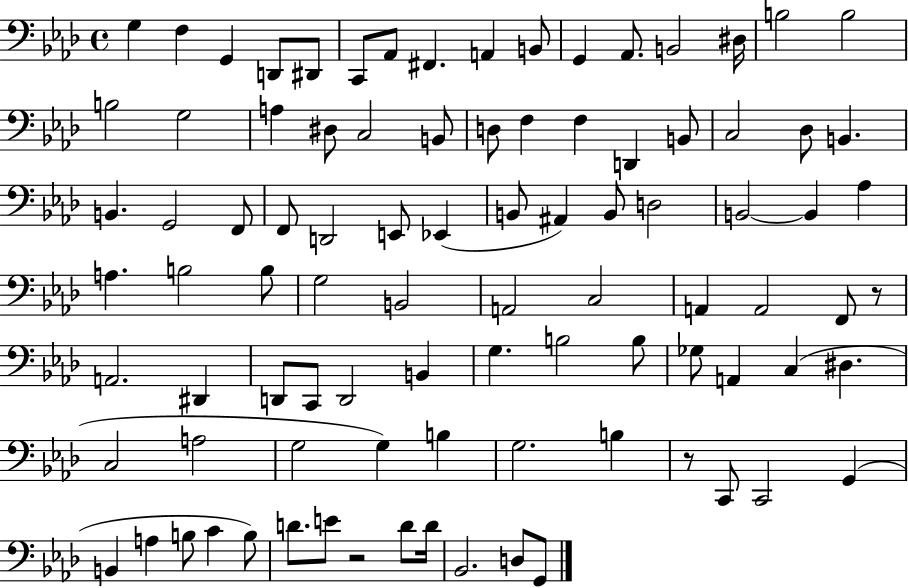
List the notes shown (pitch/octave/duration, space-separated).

G3/q F3/q G2/q D2/e D#2/e C2/e Ab2/e F#2/q. A2/q B2/e G2/q Ab2/e. B2/h D#3/s B3/h B3/h B3/h G3/h A3/q D#3/e C3/h B2/e D3/e F3/q F3/q D2/q B2/e C3/h Db3/e B2/q. B2/q. G2/h F2/e F2/e D2/h E2/e Eb2/q B2/e A#2/q B2/e D3/h B2/h B2/q Ab3/q A3/q. B3/h B3/e G3/h B2/h A2/h C3/h A2/q A2/h F2/e R/e A2/h. D#2/q D2/e C2/e D2/h B2/q G3/q. B3/h B3/e Gb3/e A2/q C3/q D#3/q. C3/h A3/h G3/h G3/q B3/q G3/h. B3/q R/e C2/e C2/h G2/q B2/q A3/q B3/e C4/q B3/e D4/e. E4/e R/h D4/e D4/s Bb2/h. D3/e G2/e